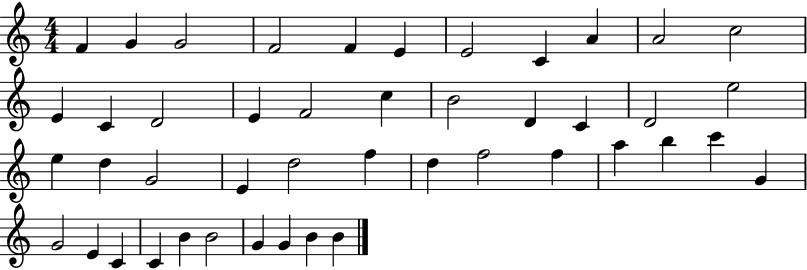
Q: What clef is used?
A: treble